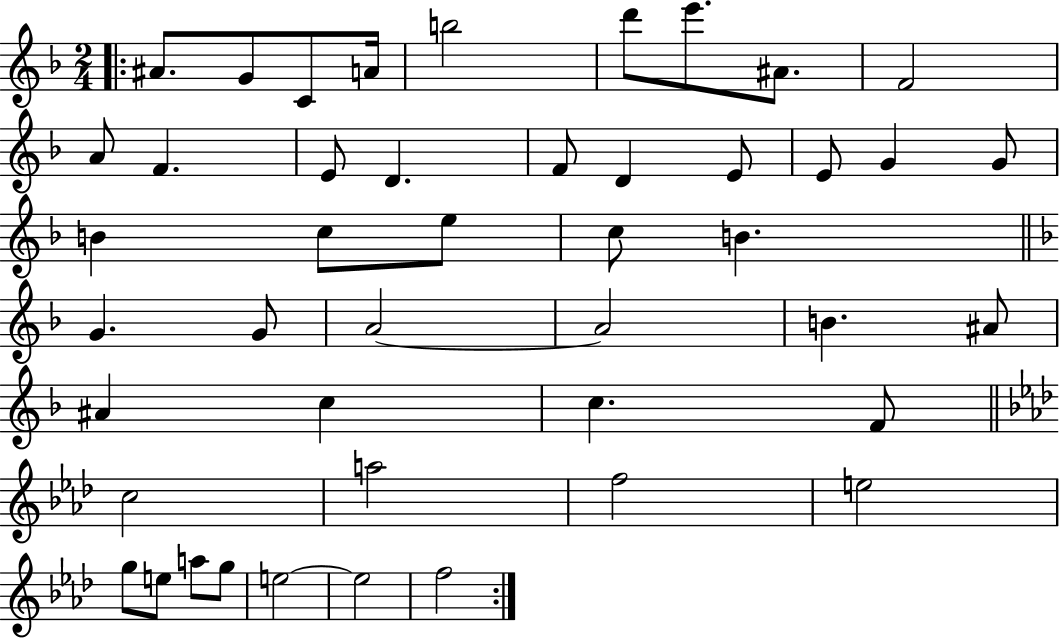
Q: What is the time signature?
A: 2/4